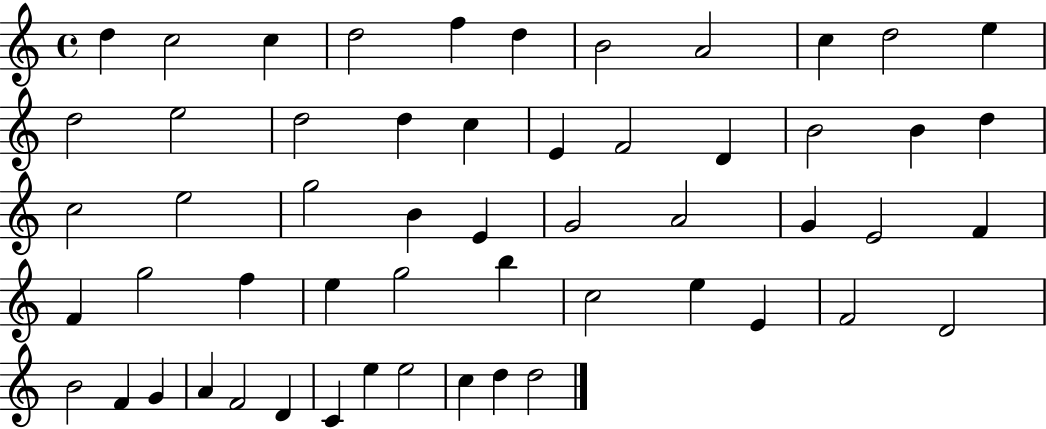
X:1
T:
M:C
L:1/8
K:C
d2 c4 c2 | d4 f2 d2 | B4 A4 | c2 d4 e2 |
d4 e4 | d4 d2 c2 | E2 F4 D2 | B4 B2 d2 |
c4 e4 | g4 B2 E2 | G4 A4 | G2 E4 F2 |
F2 g4 f2 | e2 g4 b2 | c4 e2 E2 | F4 D4 |
B4 F2 G2 | A2 F4 D2 | C2 e2 e4 | c2 d2 d4 |]